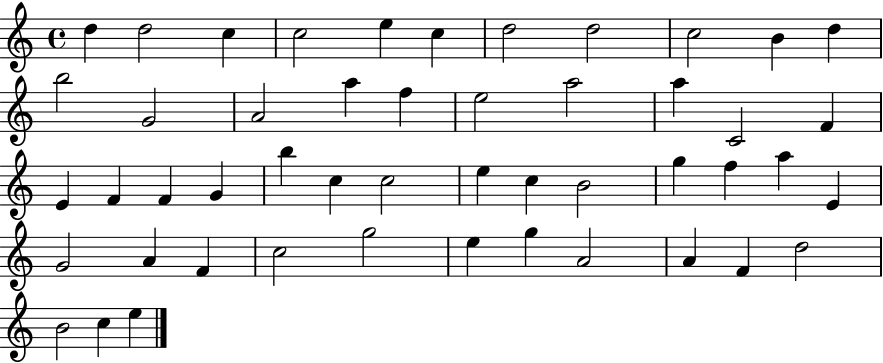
X:1
T:
M:C
L:1/8
K:C
d2 d4 c2 | c4 e2 c2 | d4 d4 | c4 B2 d2 |
b4 G4 | A4 a2 f2 | e4 a4 | a2 C4 F2 |
E2 F2 F2 G2 | b2 c2 c4 | e2 c2 B4 | g2 f2 a2 E2 |
G4 A2 F2 | c4 g4 | e2 g2 A4 | A2 F2 d4 |
B4 c2 e2 |]